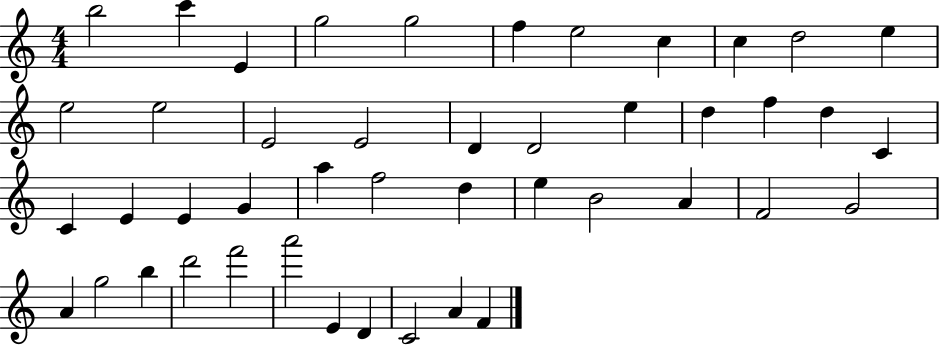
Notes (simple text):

B5/h C6/q E4/q G5/h G5/h F5/q E5/h C5/q C5/q D5/h E5/q E5/h E5/h E4/h E4/h D4/q D4/h E5/q D5/q F5/q D5/q C4/q C4/q E4/q E4/q G4/q A5/q F5/h D5/q E5/q B4/h A4/q F4/h G4/h A4/q G5/h B5/q D6/h F6/h A6/h E4/q D4/q C4/h A4/q F4/q